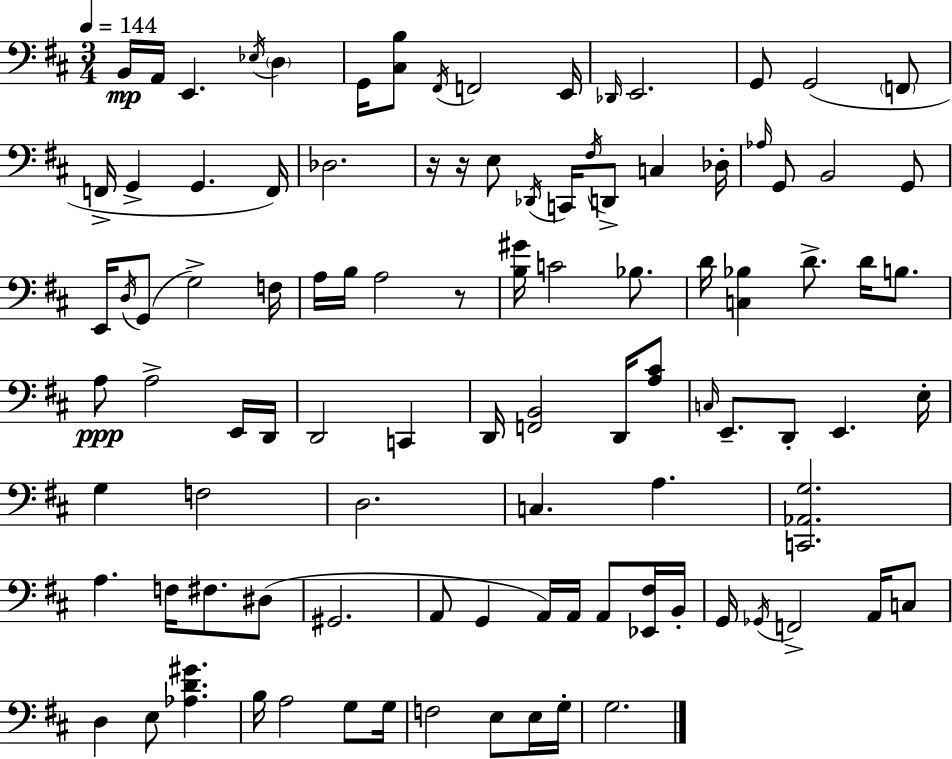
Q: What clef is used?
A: bass